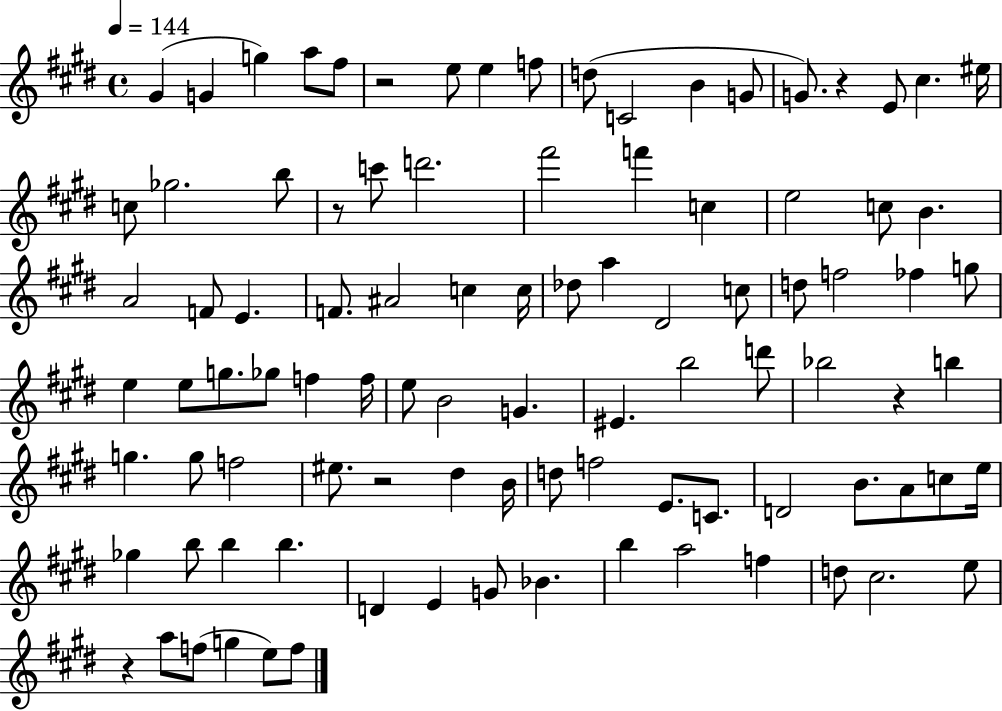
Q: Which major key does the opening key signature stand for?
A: E major